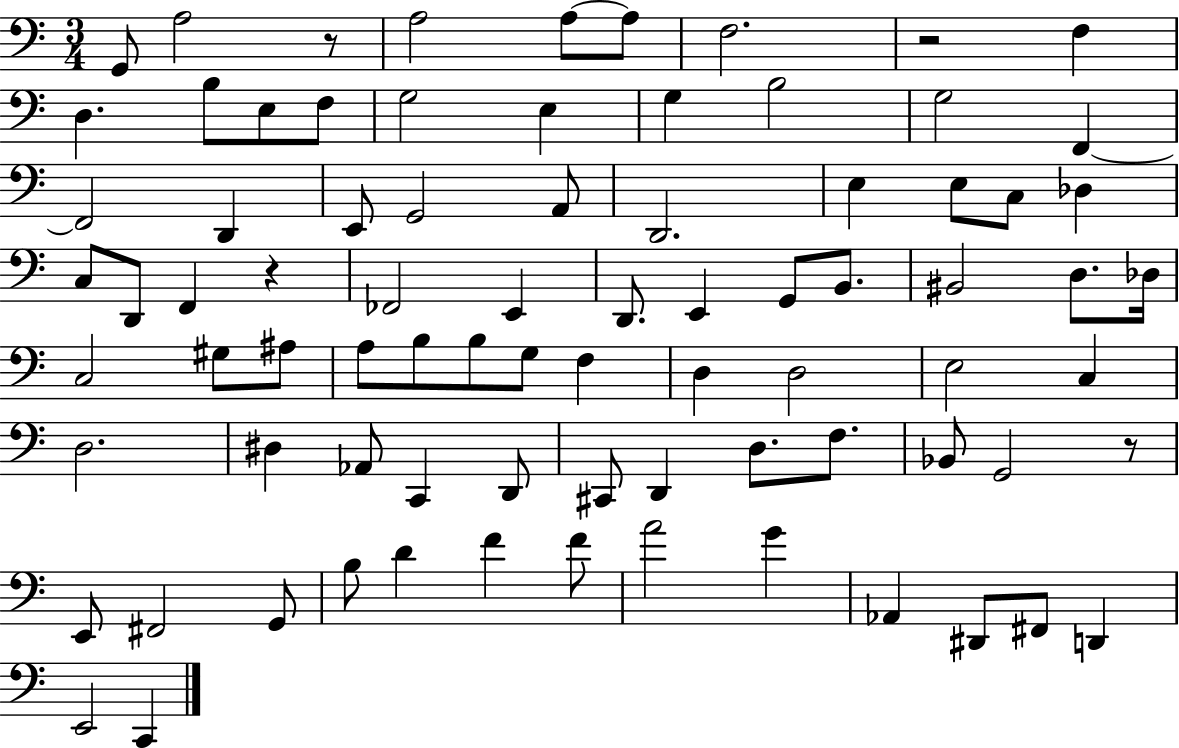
X:1
T:
M:3/4
L:1/8
K:C clef=bass
G,, A,4 z | A,4 A,- A, | F,6 | z4 F,2 |
D,3 B, E, F, | G,4 E,2 | G,2 B,4 | G,4 F,,2- |
F,,4 D,,2 | E,, G,,4 A,, | D,,6 | E,2 E, C, _D,2 |
C, D,, F,,2 z2 | _F,,4 E,,2 | D,,3/2 E,,2 G,, B,,3/2 | ^B,,4 D,3/2 _D,/2 |
C,4 ^G, ^A, | A, B, B, G, F,2 | D,2 D,4 | E,4 C,2 |
D,6 | ^D,2 _A,, C,,2 =D,, | ^C,, D,,2 D,3/2 F,3/2 | _B,, G,,4 z |
E,, ^F,,4 G,, | B, D2 F2 F | A4 G2 | _A,,2 ^D,, ^F,, =D,,2 |
E,,4 C,,2 |]